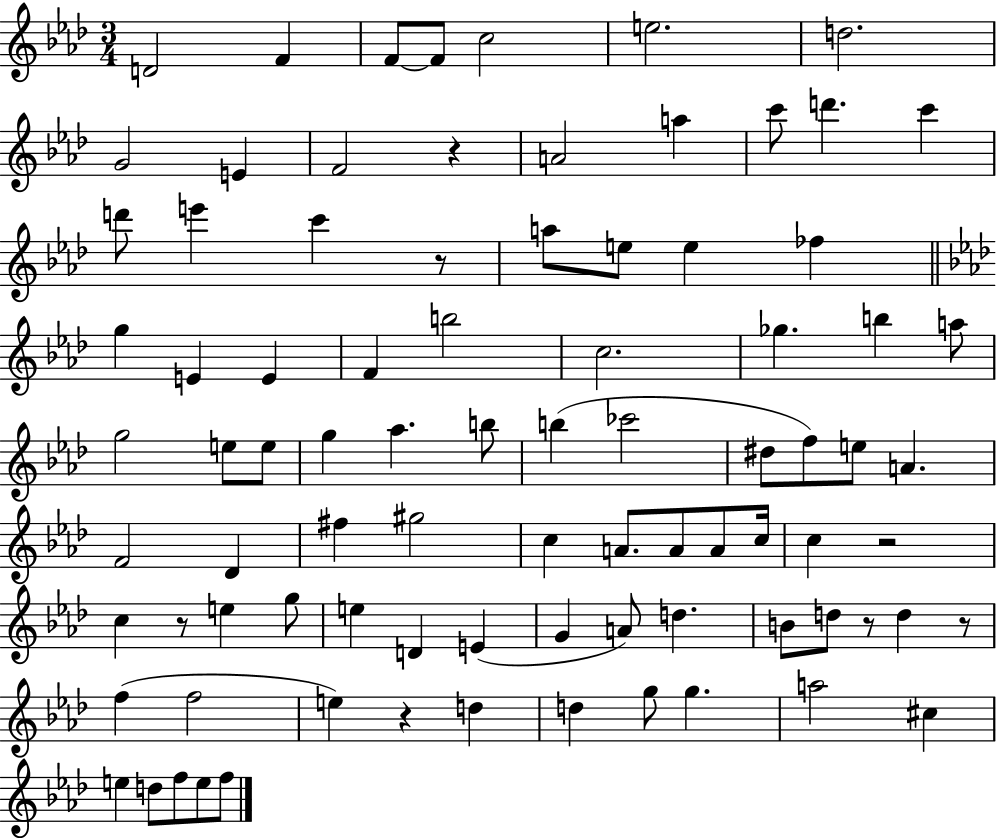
{
  \clef treble
  \numericTimeSignature
  \time 3/4
  \key aes \major
  d'2 f'4 | f'8~ f'8 c''2 | e''2. | d''2. | \break g'2 e'4 | f'2 r4 | a'2 a''4 | c'''8 d'''4. c'''4 | \break d'''8 e'''4 c'''4 r8 | a''8 e''8 e''4 fes''4 | \bar "||" \break \key aes \major g''4 e'4 e'4 | f'4 b''2 | c''2. | ges''4. b''4 a''8 | \break g''2 e''8 e''8 | g''4 aes''4. b''8 | b''4( ces'''2 | dis''8 f''8) e''8 a'4. | \break f'2 des'4 | fis''4 gis''2 | c''4 a'8. a'8 a'8 c''16 | c''4 r2 | \break c''4 r8 e''4 g''8 | e''4 d'4 e'4( | g'4 a'8) d''4. | b'8 d''8 r8 d''4 r8 | \break f''4( f''2 | e''4) r4 d''4 | d''4 g''8 g''4. | a''2 cis''4 | \break e''4 d''8 f''8 e''8 f''8 | \bar "|."
}